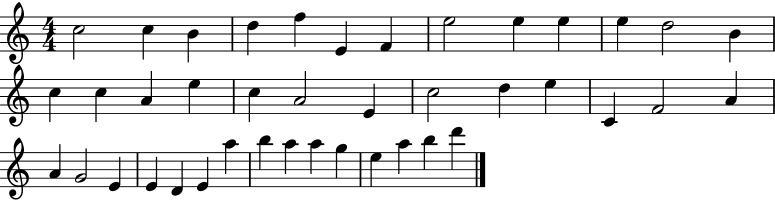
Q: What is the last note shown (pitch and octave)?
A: D6